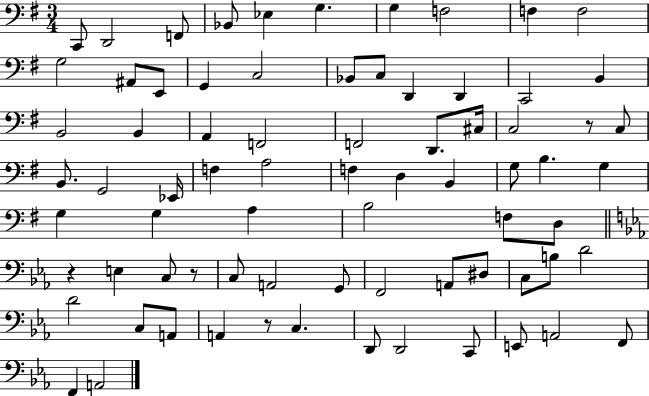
{
  \clef bass
  \numericTimeSignature
  \time 3/4
  \key g \major
  c,8 d,2 f,8 | bes,8 ees4 g4. | g4 f2 | f4 f2 | \break g2 ais,8 e,8 | g,4 c2 | bes,8 c8 d,4 d,4 | c,2 b,4 | \break b,2 b,4 | a,4 f,2 | f,2 d,8. cis16 | c2 r8 c8 | \break b,8. g,2 ees,16 | f4 a2 | f4 d4 b,4 | g8 b4. g4 | \break g4 g4 a4 | b2 f8 d8 | \bar "||" \break \key c \minor r4 e4 c8 r8 | c8 a,2 g,8 | f,2 a,8 dis8 | c8 b8 d'2 | \break d'2 c8 a,8 | a,4 r8 c4. | d,8 d,2 c,8 | e,8 a,2 f,8 | \break f,4 a,2 | \bar "|."
}